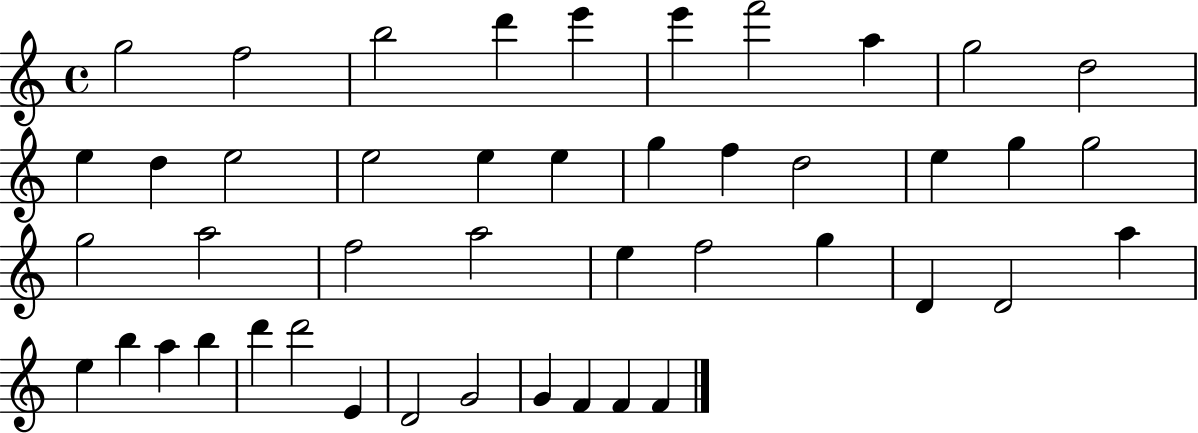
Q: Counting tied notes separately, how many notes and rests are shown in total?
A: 45